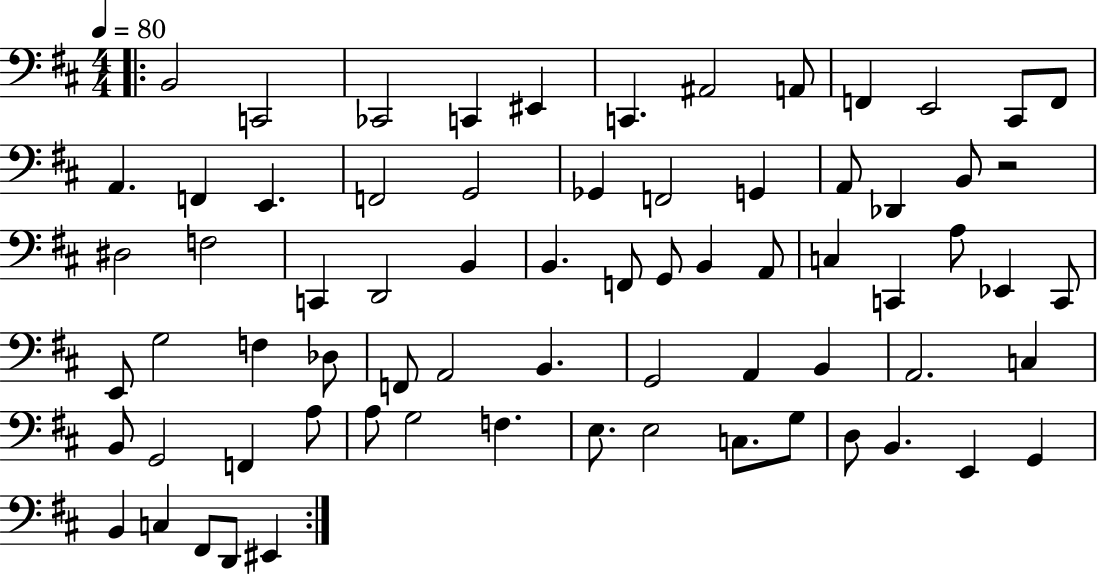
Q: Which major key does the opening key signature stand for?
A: D major